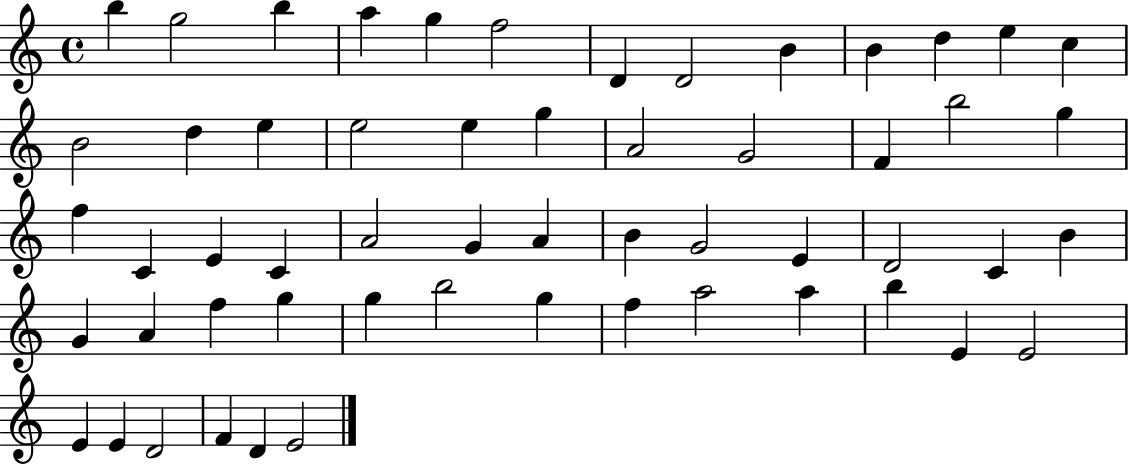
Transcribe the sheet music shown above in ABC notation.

X:1
T:
M:C
L:1/8
K:C
b2 g4 b2 | a2 g2 f4 | D2 D4 B2 | B2 d2 e2 c2 |
B4 d2 e2 | e4 e2 g2 | A4 G4 | F2 b4 g2 |
f2 C2 E2 C2 | A4 G2 A2 | B2 G4 E2 | D4 C2 B2 |
G2 A2 f2 g2 | g2 b4 g2 | f2 a4 a2 | b2 E2 E4 |
E2 E2 D4 | F2 D2 E4 |]